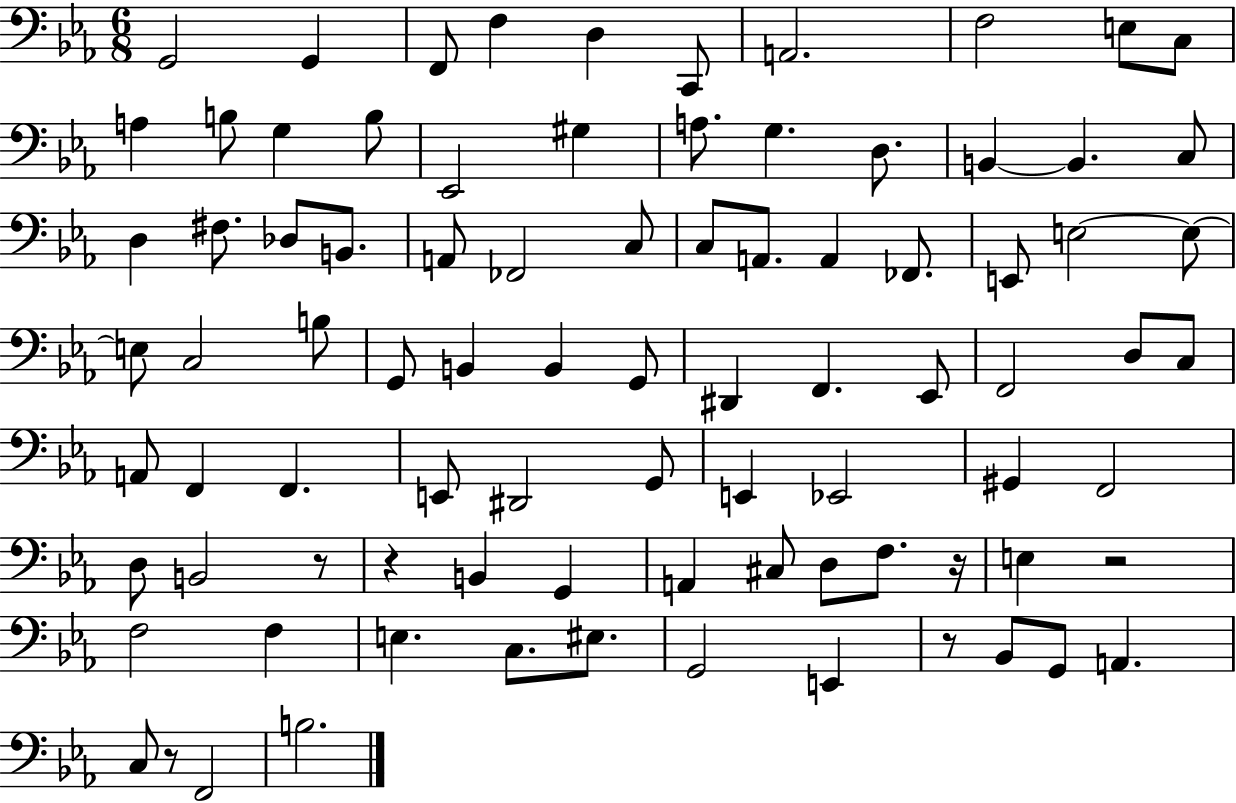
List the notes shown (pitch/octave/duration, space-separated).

G2/h G2/q F2/e F3/q D3/q C2/e A2/h. F3/h E3/e C3/e A3/q B3/e G3/q B3/e Eb2/h G#3/q A3/e. G3/q. D3/e. B2/q B2/q. C3/e D3/q F#3/e. Db3/e B2/e. A2/e Fb2/h C3/e C3/e A2/e. A2/q Fb2/e. E2/e E3/h E3/e E3/e C3/h B3/e G2/e B2/q B2/q G2/e D#2/q F2/q. Eb2/e F2/h D3/e C3/e A2/e F2/q F2/q. E2/e D#2/h G2/e E2/q Eb2/h G#2/q F2/h D3/e B2/h R/e R/q B2/q G2/q A2/q C#3/e D3/e F3/e. R/s E3/q R/h F3/h F3/q E3/q. C3/e. E#3/e. G2/h E2/q R/e Bb2/e G2/e A2/q. C3/e R/e F2/h B3/h.